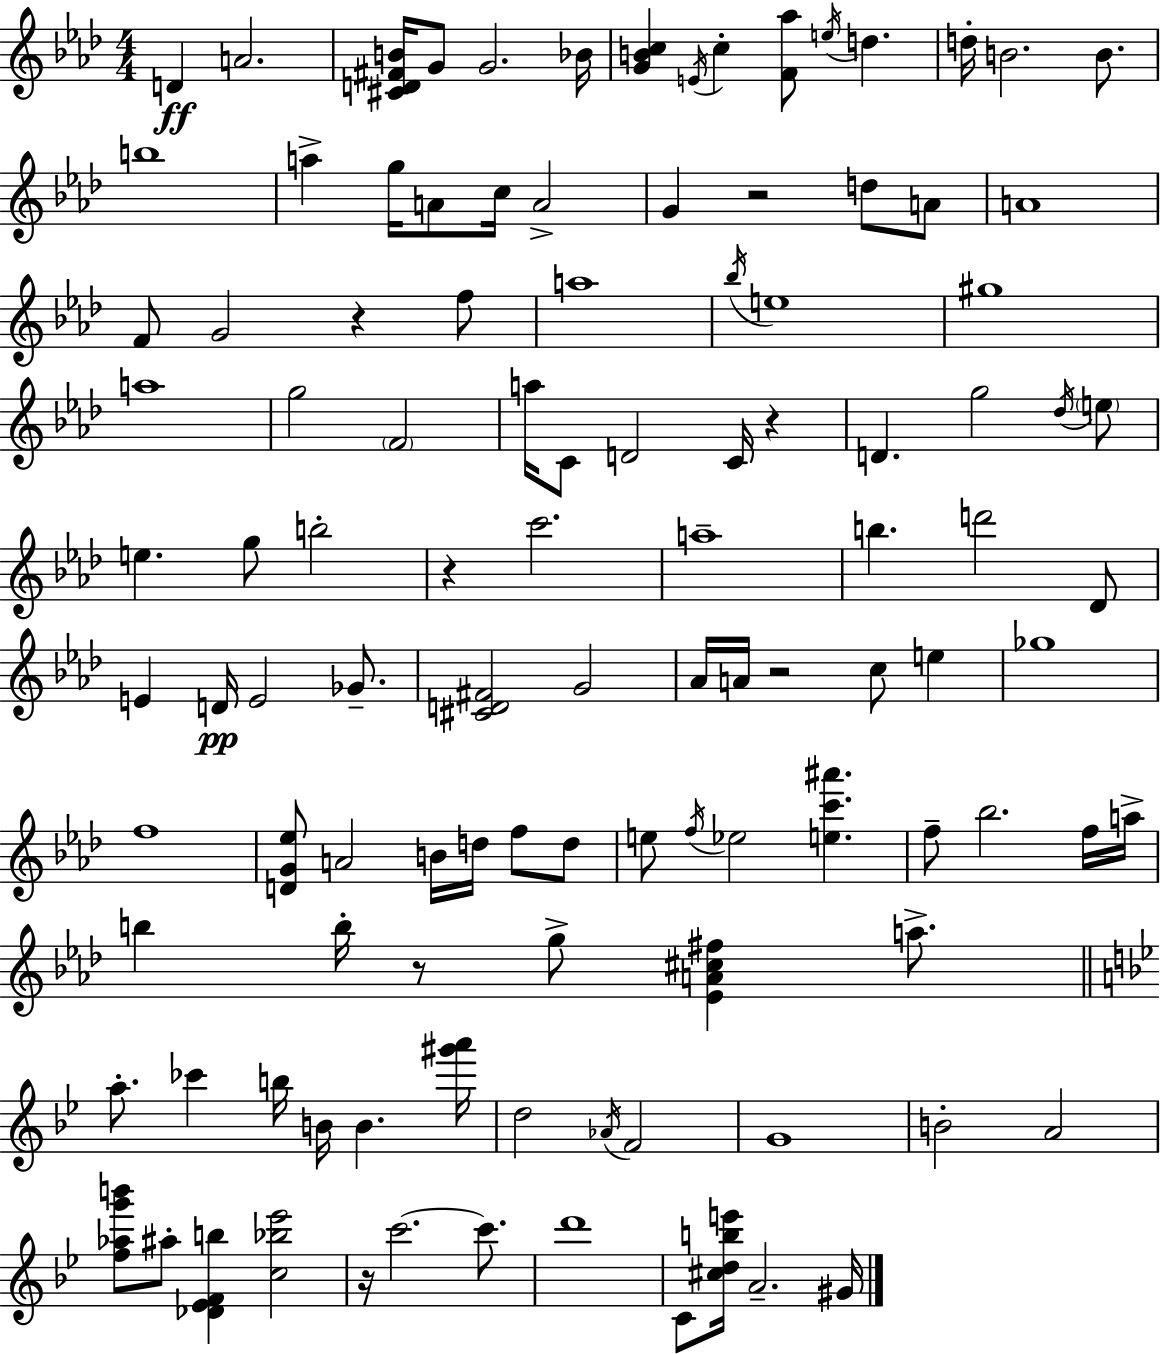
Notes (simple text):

D4/q A4/h. [C#4,D4,F#4,B4]/s G4/e G4/h. Bb4/s [G4,B4,C5]/q {E4/s} C5/q [F4,Ab5]/e {E5/s} D5/q. D5/s B4/h. B4/e. B5/w A5/q G5/s A4/e C5/s A4/h G4/q R/h D5/e A4/e A4/w F4/e G4/h R/q F5/e A5/w {Bb5/s} E5/w G#5/w A5/w G5/h F4/h A5/s C4/e D4/h C4/s R/q D4/q. G5/h {Db5/s} E5/e E5/q. G5/e B5/h R/q C6/h. A5/w B5/q. D6/h Db4/e E4/q D4/s E4/h Gb4/e. [C#4,D4,F#4]/h G4/h Ab4/s A4/s R/h C5/e E5/q Gb5/w F5/w [D4,G4,Eb5]/e A4/h B4/s D5/s F5/e D5/e E5/e {F5/s} Eb5/h [E5,C6,A#6]/q. F5/e Bb5/h. F5/s A5/s B5/q B5/s R/e G5/e [Eb4,A4,C#5,F#5]/q A5/e. A5/e. Cb6/q B5/s B4/s B4/q. [G#6,A6]/s D5/h {Ab4/s} F4/h G4/w B4/h A4/h [F5,Ab5,G6,B6]/e A#5/e [Db4,Eb4,F4,B5]/q [C5,Bb5,Eb6]/h R/s C6/h. C6/e. D6/w C4/e [C#5,D5,B5,E6]/s A4/h. G#4/s